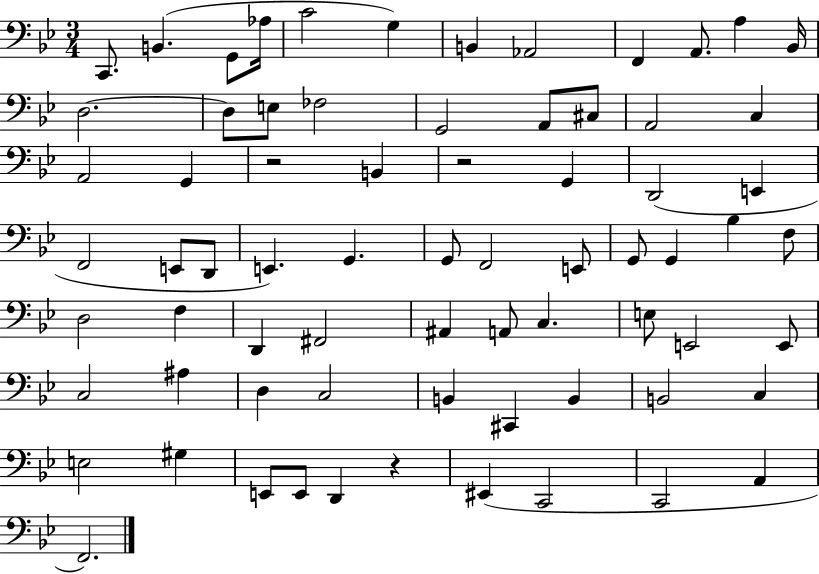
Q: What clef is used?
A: bass